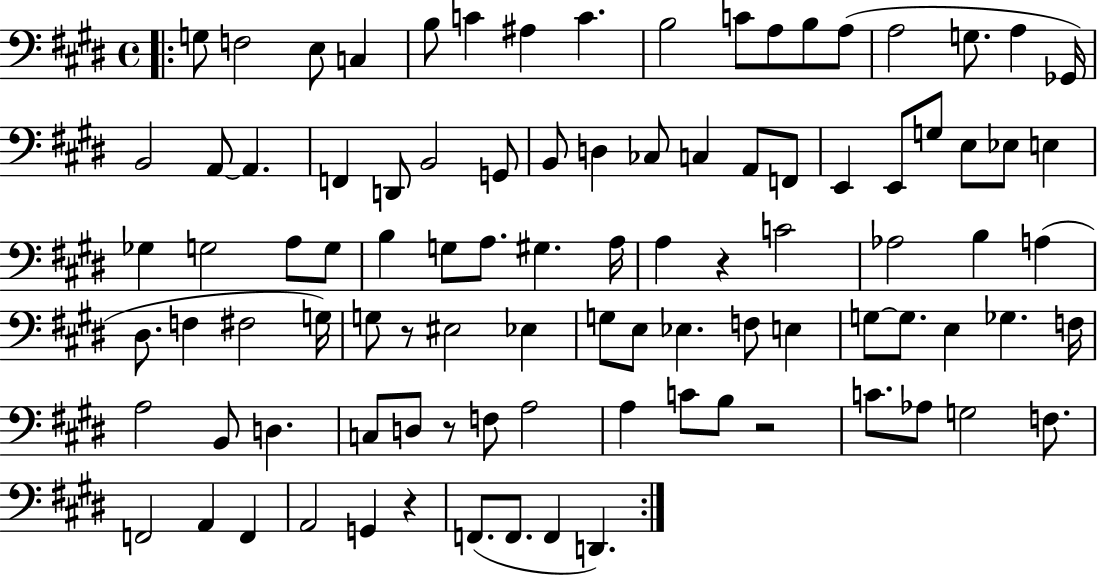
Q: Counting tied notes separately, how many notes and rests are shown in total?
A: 95